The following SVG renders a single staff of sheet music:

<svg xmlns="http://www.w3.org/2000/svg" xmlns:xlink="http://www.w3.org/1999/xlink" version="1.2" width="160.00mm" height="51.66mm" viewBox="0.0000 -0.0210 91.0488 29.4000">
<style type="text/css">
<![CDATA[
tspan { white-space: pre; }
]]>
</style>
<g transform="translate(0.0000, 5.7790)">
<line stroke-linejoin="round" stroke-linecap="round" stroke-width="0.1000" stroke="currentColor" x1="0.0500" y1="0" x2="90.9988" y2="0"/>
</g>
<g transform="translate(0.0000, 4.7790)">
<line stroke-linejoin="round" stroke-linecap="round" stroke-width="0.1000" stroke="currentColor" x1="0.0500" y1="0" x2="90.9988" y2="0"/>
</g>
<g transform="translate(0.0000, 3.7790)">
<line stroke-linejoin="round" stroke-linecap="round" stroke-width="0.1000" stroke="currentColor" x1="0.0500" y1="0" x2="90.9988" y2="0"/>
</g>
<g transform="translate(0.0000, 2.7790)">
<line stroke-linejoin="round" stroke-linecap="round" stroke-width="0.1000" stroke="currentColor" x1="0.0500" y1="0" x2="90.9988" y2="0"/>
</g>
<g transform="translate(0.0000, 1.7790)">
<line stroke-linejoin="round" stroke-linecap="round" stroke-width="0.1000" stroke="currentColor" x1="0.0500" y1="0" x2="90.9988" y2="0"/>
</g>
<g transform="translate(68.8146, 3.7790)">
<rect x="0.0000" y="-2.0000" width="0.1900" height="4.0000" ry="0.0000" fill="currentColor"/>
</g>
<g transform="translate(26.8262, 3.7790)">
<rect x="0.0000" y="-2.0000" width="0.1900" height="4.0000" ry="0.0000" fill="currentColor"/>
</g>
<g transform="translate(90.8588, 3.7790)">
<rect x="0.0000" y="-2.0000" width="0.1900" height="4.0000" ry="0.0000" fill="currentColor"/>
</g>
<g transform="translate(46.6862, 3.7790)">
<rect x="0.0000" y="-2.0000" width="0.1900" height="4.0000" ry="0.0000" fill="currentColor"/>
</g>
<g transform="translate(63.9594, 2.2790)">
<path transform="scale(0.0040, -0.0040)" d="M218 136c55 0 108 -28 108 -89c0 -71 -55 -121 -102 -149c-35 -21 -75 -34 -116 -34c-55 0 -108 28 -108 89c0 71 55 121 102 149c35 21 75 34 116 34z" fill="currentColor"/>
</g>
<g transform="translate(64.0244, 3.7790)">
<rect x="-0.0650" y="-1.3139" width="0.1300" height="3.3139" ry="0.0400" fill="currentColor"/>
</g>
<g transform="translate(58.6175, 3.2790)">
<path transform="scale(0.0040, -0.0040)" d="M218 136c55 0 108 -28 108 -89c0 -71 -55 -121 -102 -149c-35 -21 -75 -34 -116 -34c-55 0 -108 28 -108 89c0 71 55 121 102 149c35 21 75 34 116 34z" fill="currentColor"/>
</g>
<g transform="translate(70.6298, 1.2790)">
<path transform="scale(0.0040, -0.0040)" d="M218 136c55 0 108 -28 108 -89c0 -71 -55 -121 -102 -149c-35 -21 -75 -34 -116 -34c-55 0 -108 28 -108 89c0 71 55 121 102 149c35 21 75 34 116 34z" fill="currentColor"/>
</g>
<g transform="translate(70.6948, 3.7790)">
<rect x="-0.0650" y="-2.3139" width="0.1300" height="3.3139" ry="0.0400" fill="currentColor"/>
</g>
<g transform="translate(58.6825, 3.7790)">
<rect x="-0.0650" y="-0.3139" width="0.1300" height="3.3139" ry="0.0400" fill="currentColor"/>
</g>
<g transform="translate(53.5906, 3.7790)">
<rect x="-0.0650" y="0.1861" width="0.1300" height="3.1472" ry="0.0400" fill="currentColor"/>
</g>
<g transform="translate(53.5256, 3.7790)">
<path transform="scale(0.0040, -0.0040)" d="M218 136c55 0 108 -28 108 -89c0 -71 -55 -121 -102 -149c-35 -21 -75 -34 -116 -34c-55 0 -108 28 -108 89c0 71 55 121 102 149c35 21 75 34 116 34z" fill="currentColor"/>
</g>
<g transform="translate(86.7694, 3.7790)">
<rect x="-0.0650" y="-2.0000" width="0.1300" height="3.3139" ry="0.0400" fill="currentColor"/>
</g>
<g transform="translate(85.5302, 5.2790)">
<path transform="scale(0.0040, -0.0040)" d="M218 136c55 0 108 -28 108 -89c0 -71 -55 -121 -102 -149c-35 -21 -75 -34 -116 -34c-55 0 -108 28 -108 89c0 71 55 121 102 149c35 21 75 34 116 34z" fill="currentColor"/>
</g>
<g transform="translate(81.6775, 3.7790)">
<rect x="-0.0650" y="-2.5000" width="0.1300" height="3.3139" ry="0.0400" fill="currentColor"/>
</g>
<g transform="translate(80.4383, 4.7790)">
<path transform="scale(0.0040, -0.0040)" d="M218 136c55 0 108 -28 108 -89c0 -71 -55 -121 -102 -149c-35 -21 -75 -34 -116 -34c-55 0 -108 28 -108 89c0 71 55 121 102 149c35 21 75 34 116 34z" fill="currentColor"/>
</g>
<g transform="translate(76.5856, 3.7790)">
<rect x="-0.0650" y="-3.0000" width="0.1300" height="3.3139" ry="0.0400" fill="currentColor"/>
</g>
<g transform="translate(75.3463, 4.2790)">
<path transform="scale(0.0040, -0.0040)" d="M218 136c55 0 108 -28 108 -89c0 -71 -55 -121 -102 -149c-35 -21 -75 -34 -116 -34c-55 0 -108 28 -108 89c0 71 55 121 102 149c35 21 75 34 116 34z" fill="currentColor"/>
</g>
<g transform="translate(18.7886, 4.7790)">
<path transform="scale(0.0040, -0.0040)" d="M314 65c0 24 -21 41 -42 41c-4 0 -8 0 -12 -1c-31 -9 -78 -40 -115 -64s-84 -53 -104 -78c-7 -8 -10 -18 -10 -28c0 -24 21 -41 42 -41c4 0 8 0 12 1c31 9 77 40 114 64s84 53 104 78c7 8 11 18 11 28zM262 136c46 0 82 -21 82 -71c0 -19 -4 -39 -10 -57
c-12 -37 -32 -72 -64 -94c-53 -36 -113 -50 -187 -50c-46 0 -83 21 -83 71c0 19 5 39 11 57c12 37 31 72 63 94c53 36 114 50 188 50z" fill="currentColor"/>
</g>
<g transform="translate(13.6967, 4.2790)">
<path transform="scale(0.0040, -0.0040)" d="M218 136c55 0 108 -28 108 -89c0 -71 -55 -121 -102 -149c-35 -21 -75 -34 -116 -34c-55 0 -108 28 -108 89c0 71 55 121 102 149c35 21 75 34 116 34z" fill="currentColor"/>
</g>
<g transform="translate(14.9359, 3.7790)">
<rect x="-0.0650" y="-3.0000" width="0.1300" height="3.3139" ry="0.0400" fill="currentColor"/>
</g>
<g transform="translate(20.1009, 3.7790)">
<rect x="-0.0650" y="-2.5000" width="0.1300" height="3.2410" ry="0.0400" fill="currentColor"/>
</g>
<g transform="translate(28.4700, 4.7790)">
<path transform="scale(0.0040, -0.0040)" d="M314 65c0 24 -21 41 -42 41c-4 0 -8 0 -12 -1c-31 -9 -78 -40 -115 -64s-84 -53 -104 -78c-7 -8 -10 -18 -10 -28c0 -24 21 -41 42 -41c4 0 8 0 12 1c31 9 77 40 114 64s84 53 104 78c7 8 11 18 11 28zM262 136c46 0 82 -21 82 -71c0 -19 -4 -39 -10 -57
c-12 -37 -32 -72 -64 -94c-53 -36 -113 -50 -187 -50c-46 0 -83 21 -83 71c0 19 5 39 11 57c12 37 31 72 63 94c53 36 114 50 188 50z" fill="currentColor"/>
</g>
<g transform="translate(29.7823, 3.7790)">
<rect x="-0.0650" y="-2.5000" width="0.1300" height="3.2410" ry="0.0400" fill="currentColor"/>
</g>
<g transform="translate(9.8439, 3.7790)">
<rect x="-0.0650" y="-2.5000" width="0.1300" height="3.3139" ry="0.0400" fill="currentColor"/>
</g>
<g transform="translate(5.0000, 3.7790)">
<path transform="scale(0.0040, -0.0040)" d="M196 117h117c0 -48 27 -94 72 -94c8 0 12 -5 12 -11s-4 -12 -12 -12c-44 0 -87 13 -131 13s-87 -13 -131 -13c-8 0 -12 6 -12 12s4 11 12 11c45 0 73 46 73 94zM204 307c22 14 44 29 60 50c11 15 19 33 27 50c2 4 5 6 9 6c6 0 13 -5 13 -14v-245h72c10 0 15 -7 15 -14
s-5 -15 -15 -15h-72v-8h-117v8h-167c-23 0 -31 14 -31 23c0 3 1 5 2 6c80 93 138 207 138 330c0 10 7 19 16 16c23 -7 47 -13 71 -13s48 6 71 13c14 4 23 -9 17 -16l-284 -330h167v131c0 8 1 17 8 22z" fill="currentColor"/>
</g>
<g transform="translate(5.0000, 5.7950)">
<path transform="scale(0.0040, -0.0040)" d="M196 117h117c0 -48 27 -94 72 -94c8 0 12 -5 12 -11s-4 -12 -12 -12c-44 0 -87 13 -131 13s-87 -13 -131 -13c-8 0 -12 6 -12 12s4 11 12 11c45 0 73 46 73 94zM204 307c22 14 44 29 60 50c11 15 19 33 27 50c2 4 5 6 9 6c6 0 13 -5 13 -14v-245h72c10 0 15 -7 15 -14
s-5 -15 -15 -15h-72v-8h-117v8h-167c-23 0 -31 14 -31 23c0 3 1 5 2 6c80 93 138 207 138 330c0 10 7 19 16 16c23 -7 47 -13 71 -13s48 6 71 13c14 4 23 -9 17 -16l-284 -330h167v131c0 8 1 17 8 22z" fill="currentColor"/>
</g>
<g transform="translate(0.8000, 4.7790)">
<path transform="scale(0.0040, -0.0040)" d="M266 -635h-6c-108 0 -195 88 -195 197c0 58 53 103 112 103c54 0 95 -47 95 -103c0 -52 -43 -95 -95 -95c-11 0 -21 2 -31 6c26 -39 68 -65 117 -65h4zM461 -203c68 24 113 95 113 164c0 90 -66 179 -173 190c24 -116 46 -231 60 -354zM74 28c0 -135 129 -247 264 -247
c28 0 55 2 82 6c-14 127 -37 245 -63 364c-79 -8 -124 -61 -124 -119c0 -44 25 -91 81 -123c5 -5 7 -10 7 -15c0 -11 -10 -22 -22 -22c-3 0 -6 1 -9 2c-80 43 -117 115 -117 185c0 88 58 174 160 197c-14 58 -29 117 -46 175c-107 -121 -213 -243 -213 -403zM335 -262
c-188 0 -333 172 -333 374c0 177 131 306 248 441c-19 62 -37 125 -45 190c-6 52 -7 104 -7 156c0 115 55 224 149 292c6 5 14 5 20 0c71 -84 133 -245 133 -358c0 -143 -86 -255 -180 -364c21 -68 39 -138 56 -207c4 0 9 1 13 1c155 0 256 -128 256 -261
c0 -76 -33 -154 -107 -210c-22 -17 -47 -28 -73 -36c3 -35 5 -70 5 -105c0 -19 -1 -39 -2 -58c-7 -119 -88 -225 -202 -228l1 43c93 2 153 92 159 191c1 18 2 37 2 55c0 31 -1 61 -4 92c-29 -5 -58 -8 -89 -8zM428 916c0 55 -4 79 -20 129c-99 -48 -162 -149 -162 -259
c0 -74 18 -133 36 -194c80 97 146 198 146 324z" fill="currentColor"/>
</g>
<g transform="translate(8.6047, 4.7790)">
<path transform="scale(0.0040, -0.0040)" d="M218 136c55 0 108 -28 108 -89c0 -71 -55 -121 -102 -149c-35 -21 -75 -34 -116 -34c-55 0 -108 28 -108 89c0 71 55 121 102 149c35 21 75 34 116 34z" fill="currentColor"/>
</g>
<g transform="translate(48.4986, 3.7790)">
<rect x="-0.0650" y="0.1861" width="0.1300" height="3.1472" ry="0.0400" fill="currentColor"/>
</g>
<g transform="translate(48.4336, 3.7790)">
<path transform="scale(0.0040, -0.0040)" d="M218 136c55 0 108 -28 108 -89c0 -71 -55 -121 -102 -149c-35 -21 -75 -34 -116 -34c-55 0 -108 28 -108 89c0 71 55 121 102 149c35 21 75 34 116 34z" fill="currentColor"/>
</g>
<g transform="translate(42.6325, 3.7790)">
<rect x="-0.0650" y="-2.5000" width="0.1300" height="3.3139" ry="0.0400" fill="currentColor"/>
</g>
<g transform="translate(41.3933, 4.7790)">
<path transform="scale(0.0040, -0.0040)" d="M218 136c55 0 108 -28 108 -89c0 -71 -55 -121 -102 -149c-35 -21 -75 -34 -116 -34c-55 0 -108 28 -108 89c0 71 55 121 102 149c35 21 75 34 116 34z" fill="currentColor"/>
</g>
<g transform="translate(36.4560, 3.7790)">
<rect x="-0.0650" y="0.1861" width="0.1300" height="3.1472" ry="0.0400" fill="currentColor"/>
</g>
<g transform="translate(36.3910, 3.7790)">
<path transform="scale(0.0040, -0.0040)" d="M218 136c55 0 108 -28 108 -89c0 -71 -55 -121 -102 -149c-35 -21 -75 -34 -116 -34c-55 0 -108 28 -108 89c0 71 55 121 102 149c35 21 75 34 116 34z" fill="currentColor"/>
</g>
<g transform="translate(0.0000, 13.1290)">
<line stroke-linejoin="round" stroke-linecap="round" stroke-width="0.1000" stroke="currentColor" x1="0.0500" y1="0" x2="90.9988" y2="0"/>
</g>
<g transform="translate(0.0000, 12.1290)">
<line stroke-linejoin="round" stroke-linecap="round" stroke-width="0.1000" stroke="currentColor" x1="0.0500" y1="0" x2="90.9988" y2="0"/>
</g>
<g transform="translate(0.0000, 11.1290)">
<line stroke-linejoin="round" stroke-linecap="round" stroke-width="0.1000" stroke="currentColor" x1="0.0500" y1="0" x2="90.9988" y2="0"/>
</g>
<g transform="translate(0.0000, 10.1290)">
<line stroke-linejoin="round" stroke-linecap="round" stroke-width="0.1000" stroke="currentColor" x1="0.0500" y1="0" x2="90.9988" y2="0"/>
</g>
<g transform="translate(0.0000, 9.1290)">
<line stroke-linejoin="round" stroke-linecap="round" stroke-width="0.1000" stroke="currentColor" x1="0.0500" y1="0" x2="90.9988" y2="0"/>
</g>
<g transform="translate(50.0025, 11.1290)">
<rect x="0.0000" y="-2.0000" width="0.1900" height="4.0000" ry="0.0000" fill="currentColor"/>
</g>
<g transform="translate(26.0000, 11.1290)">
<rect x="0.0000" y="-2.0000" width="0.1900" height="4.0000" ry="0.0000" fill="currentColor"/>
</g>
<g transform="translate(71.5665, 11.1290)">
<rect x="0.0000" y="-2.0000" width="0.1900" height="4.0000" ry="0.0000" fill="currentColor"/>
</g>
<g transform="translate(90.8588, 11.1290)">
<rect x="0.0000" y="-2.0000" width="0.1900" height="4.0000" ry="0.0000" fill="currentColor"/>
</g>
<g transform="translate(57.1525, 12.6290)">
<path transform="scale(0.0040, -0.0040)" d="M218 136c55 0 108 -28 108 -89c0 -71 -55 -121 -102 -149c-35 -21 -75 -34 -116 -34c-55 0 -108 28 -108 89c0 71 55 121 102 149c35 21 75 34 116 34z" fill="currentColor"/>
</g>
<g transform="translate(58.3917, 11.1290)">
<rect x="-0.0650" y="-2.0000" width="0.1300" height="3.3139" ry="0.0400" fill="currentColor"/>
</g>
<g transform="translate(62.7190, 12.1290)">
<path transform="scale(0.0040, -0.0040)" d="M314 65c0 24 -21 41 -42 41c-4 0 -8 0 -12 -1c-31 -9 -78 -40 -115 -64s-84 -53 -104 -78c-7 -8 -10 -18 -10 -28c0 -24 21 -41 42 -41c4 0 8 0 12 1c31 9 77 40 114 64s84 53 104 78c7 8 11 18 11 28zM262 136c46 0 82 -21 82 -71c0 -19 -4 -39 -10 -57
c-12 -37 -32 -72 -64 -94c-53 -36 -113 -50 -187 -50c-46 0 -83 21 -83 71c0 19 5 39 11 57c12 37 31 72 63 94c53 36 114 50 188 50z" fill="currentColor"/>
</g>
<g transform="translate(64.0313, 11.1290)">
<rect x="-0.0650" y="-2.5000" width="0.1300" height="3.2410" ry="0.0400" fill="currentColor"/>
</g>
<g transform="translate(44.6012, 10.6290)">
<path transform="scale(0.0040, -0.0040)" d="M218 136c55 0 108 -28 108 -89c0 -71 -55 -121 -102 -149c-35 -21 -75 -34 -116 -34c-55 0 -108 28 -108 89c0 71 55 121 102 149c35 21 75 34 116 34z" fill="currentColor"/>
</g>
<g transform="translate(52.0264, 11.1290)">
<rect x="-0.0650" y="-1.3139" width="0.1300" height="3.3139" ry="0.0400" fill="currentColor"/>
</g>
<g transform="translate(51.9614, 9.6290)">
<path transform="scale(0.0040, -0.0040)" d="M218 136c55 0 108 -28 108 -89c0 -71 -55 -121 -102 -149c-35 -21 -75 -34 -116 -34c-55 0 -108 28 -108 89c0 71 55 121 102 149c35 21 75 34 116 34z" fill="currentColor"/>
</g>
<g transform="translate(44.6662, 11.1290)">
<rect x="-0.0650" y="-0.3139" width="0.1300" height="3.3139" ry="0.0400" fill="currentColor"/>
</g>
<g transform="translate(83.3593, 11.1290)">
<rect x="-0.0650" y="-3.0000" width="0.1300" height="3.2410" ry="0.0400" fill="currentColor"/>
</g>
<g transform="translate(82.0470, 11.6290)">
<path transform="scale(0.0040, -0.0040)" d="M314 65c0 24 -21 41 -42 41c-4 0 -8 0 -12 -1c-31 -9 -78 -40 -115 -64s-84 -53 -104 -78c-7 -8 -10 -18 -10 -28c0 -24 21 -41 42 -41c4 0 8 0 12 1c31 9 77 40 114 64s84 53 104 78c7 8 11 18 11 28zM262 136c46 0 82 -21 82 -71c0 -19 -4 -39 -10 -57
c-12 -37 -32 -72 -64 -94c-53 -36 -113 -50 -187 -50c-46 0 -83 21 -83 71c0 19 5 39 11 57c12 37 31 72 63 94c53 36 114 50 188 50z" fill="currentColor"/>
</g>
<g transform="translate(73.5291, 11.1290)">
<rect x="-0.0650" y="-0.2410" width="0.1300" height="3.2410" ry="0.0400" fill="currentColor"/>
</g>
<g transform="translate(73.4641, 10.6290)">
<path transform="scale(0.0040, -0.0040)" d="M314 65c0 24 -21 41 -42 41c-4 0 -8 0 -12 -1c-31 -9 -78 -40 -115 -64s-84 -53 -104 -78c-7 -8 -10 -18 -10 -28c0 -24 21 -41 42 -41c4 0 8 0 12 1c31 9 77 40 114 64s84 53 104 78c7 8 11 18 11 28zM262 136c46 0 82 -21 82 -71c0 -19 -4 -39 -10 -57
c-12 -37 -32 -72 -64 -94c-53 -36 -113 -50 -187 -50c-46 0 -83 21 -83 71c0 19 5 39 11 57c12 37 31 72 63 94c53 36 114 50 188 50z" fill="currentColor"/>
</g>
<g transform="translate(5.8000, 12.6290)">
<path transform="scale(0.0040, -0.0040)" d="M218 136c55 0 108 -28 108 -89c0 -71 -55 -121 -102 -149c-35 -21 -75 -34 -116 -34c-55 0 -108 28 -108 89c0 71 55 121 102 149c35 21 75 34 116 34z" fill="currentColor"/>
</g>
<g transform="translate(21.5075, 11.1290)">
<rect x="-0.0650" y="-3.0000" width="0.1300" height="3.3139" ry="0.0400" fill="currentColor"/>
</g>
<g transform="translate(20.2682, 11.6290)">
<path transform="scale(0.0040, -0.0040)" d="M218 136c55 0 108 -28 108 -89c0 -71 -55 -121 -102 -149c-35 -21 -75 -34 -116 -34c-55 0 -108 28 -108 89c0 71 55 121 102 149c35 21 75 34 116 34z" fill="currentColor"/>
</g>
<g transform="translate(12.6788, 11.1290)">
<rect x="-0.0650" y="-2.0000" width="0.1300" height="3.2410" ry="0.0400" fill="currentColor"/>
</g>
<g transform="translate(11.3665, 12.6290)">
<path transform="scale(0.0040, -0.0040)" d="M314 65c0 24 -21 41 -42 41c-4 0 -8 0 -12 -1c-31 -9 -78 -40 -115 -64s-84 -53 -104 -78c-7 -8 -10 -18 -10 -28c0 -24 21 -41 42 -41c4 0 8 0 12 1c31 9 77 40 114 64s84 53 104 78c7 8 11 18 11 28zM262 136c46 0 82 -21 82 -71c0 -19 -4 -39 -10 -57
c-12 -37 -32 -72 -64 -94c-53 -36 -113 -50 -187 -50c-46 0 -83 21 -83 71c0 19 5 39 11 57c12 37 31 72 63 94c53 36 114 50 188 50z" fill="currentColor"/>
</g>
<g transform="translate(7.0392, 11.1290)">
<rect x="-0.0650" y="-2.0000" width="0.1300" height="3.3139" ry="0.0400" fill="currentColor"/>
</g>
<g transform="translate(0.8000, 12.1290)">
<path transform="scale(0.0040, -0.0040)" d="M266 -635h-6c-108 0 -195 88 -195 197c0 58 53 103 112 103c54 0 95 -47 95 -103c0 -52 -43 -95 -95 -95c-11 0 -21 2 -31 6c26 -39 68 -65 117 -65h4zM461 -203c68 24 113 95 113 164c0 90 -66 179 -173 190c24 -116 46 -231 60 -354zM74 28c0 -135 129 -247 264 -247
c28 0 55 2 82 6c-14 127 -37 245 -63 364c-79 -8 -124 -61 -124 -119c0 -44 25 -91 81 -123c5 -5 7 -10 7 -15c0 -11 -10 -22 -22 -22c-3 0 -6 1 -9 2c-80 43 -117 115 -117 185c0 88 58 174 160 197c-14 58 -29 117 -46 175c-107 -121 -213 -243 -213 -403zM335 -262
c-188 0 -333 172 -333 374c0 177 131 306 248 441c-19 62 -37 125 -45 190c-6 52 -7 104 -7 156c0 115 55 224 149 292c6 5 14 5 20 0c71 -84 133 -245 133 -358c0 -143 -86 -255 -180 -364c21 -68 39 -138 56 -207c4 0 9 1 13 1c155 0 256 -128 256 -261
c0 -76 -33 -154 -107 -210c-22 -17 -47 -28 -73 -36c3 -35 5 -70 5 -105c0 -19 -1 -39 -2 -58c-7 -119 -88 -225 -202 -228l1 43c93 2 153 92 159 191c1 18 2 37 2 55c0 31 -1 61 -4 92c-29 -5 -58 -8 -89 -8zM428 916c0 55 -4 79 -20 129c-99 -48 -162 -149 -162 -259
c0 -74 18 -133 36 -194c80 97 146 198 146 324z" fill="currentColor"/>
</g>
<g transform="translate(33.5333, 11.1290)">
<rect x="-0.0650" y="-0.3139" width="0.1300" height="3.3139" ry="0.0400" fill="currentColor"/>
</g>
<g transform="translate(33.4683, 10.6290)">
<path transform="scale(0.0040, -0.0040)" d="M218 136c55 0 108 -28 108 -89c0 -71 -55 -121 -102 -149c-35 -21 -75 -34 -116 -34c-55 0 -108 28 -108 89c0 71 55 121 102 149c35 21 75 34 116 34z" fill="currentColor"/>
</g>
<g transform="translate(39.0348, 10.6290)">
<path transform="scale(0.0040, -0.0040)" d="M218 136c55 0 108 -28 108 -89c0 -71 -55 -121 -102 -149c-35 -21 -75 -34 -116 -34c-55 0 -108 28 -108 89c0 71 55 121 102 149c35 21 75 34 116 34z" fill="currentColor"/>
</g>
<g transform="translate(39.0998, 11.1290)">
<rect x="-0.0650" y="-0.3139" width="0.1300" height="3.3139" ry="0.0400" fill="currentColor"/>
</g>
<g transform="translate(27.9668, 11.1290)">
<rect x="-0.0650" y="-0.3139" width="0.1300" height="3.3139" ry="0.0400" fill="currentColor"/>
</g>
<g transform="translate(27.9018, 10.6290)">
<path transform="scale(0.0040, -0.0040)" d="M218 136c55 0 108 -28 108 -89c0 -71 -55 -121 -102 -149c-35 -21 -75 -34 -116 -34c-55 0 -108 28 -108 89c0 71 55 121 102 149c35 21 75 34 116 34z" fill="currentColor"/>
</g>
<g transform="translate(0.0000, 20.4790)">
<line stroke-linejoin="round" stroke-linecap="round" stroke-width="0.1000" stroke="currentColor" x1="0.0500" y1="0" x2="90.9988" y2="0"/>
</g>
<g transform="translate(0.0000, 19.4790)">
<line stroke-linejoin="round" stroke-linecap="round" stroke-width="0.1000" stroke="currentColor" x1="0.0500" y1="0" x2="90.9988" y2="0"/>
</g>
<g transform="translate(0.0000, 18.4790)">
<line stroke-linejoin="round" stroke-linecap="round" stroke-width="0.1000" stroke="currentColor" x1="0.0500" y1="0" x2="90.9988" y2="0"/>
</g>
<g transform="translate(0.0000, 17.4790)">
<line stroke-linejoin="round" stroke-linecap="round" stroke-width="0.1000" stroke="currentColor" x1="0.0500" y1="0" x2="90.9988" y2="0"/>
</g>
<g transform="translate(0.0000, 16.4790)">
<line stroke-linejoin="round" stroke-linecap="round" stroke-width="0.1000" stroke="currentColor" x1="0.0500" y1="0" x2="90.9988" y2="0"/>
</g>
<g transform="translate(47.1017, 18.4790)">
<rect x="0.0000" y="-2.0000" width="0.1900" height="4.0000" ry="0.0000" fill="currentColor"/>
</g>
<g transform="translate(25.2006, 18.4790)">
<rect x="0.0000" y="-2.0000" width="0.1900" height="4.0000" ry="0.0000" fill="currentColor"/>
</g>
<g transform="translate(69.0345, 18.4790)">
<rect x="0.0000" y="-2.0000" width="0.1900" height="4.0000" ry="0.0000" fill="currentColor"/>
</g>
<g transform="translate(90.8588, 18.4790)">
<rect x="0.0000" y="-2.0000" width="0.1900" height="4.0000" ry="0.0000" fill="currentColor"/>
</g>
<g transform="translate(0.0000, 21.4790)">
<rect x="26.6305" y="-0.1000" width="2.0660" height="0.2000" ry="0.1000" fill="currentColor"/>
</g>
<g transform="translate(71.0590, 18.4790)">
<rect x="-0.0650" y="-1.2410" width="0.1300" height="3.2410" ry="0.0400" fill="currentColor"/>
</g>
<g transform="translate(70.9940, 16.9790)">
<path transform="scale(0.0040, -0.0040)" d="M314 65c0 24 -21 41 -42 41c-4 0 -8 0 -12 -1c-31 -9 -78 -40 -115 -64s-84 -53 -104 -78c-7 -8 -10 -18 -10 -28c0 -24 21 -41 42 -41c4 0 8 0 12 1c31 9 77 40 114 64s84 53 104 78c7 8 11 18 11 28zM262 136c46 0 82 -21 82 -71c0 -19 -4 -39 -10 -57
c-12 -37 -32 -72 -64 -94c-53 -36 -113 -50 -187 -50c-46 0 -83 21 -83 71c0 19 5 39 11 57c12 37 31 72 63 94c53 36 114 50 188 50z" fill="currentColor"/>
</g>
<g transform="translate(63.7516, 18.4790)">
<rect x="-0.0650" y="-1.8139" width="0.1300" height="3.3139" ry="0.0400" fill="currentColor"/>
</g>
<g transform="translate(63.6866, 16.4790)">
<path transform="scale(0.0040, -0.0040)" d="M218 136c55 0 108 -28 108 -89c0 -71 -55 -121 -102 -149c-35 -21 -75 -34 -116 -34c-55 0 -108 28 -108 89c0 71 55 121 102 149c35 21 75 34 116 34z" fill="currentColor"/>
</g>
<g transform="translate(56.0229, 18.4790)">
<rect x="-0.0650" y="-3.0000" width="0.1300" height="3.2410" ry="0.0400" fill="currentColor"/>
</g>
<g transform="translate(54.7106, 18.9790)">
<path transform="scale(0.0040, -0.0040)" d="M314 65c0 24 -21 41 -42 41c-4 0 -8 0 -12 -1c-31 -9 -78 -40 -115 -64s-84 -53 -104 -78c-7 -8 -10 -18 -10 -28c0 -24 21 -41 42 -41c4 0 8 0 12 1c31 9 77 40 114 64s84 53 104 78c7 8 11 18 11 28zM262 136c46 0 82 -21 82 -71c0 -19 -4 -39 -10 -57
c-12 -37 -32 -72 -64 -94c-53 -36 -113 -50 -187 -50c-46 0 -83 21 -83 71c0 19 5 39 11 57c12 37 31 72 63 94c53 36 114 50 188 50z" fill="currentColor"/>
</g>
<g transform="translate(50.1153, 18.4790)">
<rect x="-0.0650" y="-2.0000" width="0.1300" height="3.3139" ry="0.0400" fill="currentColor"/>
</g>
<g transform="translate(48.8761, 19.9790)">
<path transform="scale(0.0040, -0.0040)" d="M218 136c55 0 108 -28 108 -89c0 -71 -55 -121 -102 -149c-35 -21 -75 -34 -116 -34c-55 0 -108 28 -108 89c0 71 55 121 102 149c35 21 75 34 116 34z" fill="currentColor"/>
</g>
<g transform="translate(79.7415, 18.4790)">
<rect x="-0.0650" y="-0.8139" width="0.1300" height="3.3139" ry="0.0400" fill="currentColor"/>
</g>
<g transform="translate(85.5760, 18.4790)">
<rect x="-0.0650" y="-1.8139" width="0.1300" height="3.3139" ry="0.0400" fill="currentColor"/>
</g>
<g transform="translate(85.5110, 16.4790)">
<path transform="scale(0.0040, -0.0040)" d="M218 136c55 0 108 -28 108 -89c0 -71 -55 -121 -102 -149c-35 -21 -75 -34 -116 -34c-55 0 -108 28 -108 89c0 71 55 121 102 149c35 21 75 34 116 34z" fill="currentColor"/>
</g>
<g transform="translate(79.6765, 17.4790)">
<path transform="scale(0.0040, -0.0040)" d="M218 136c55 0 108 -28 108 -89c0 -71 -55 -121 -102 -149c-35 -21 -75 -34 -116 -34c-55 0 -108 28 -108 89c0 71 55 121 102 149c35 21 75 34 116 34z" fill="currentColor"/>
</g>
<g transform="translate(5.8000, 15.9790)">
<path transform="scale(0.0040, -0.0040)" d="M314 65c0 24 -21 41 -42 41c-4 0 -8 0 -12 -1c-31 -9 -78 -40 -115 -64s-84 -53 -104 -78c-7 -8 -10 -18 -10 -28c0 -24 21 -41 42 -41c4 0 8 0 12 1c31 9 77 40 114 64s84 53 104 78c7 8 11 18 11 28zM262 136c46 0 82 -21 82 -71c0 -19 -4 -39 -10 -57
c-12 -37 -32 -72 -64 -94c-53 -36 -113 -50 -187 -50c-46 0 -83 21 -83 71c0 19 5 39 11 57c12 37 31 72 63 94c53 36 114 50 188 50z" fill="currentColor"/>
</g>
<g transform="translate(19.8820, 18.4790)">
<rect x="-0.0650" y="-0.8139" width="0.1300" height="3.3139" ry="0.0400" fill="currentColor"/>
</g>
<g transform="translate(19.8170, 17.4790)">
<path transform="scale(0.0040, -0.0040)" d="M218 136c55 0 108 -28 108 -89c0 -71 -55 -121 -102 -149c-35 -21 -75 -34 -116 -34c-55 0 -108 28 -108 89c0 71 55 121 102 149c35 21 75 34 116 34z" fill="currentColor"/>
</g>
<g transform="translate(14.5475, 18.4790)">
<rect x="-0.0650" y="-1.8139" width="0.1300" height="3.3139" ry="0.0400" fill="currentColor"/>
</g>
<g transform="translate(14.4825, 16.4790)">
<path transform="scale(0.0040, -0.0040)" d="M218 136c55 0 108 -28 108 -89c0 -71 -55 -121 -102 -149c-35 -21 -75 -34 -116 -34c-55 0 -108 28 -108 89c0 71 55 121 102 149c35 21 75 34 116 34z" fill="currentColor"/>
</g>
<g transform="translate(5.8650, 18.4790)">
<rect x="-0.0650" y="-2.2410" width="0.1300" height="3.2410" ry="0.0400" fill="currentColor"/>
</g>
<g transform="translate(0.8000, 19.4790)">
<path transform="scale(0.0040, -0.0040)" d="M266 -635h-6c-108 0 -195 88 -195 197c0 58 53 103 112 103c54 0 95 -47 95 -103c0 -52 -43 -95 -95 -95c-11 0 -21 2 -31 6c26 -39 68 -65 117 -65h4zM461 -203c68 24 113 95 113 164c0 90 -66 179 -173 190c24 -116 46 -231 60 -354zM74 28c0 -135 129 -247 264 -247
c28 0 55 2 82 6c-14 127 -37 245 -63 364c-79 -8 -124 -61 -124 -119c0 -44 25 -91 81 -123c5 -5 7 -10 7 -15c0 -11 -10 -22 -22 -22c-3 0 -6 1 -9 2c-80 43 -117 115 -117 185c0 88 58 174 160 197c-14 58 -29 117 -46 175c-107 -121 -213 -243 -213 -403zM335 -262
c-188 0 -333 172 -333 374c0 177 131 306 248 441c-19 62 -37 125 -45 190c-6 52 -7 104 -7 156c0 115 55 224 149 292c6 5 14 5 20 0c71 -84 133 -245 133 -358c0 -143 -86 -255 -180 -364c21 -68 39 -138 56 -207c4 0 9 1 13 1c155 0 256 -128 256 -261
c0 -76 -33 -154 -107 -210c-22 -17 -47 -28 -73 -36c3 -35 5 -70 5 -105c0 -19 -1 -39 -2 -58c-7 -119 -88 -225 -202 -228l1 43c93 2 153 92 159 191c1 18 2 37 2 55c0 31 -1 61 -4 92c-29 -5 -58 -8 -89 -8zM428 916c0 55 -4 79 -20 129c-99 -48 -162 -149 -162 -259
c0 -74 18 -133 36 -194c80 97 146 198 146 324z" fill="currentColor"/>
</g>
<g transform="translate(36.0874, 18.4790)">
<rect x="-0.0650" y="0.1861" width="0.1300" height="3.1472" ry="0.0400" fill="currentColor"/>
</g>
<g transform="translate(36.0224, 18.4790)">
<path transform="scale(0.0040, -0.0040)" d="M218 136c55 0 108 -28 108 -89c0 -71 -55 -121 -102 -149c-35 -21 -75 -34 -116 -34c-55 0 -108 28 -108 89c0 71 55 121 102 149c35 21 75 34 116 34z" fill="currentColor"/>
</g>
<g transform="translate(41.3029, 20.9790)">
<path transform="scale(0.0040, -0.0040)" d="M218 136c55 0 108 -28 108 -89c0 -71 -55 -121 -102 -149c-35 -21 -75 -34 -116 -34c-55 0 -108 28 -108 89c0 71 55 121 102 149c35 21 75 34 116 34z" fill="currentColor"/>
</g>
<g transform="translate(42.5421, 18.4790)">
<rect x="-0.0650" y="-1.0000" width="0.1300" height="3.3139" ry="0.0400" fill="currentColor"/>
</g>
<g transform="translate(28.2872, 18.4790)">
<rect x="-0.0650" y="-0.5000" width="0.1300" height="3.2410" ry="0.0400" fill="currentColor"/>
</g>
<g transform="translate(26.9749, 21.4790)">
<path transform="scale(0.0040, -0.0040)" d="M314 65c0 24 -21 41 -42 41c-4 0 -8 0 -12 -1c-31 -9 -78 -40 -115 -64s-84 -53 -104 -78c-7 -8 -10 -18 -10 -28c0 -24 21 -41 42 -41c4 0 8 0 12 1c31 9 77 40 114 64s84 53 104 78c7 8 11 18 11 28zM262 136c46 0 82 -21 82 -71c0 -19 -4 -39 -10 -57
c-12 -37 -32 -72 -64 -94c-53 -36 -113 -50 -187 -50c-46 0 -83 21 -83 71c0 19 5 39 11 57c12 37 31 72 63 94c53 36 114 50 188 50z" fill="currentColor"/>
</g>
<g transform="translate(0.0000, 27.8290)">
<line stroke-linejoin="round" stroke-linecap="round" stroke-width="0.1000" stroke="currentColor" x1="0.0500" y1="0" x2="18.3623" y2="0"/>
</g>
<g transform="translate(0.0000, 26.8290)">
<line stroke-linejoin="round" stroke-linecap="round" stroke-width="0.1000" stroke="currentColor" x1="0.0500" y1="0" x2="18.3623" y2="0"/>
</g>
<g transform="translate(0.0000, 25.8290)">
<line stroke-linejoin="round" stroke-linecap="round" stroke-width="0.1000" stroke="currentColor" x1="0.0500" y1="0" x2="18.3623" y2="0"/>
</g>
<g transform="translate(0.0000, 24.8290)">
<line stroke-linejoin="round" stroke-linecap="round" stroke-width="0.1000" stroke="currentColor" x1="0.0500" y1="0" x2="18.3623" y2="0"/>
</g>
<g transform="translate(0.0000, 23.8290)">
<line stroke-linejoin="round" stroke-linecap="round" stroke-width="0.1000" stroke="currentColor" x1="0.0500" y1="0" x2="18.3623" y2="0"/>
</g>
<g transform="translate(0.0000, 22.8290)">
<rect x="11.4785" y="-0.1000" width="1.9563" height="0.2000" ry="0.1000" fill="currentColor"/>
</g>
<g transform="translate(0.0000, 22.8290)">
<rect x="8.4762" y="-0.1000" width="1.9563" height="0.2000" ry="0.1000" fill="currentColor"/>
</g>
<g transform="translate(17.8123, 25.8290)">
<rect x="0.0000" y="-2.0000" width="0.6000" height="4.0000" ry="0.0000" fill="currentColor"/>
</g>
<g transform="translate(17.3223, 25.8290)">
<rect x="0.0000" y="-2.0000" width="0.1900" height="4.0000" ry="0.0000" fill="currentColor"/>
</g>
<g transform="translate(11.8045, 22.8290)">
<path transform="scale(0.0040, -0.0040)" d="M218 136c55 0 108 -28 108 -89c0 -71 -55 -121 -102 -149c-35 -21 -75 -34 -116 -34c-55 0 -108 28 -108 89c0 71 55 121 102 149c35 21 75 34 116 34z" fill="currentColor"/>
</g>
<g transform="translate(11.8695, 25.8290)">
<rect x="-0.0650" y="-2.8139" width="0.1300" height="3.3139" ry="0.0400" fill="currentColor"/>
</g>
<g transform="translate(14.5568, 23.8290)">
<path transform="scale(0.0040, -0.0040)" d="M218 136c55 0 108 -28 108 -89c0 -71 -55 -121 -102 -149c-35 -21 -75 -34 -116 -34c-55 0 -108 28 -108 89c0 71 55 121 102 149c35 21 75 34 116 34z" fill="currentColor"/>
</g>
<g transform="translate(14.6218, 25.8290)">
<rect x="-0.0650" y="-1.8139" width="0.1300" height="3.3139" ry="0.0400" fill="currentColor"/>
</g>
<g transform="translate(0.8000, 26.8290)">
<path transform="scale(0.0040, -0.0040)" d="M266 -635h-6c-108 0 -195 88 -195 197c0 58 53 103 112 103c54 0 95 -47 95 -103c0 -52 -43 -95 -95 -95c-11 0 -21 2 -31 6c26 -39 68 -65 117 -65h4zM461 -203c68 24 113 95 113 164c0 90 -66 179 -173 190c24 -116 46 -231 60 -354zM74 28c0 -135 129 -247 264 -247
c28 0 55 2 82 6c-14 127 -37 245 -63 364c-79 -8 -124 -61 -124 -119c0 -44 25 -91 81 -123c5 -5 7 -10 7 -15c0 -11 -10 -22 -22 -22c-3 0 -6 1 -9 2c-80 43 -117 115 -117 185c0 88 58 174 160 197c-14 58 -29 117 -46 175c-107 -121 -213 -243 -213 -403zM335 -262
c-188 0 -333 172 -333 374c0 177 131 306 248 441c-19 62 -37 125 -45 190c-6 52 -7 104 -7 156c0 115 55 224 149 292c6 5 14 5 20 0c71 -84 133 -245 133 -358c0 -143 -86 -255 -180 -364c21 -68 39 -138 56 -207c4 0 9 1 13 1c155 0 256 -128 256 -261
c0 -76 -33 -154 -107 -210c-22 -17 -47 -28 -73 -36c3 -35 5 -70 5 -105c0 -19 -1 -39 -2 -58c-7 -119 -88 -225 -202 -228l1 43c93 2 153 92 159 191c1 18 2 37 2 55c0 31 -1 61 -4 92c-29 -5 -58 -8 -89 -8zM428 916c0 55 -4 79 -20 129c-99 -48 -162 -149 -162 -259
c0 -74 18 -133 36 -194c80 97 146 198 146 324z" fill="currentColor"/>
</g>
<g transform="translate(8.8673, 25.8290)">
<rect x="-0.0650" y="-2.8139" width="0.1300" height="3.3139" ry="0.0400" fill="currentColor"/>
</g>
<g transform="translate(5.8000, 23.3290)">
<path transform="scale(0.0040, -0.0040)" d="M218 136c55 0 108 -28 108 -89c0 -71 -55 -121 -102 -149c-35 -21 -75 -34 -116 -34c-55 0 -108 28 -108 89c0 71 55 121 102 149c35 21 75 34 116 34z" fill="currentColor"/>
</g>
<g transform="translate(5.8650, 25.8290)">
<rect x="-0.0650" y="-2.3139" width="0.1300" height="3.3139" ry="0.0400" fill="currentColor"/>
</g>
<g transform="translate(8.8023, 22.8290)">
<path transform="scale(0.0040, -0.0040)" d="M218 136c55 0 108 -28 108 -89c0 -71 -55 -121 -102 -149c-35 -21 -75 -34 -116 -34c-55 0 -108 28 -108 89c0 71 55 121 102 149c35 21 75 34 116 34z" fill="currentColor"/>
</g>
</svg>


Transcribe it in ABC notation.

X:1
T:
M:4/4
L:1/8
K:C
G2 A2 G4 | G4 B2 G2 | B2 B2 c2 e2 | g2 A2 G2 F2 |
F2 F4 A2 | c2 c2 c2 c2 | e2 F2 G4 | c4 A4 |
g4 f2 d2 | C4 B2 D2 | F2 A4 f2 | e4 d2 f2 |
g2 a2 a2 f2 |]